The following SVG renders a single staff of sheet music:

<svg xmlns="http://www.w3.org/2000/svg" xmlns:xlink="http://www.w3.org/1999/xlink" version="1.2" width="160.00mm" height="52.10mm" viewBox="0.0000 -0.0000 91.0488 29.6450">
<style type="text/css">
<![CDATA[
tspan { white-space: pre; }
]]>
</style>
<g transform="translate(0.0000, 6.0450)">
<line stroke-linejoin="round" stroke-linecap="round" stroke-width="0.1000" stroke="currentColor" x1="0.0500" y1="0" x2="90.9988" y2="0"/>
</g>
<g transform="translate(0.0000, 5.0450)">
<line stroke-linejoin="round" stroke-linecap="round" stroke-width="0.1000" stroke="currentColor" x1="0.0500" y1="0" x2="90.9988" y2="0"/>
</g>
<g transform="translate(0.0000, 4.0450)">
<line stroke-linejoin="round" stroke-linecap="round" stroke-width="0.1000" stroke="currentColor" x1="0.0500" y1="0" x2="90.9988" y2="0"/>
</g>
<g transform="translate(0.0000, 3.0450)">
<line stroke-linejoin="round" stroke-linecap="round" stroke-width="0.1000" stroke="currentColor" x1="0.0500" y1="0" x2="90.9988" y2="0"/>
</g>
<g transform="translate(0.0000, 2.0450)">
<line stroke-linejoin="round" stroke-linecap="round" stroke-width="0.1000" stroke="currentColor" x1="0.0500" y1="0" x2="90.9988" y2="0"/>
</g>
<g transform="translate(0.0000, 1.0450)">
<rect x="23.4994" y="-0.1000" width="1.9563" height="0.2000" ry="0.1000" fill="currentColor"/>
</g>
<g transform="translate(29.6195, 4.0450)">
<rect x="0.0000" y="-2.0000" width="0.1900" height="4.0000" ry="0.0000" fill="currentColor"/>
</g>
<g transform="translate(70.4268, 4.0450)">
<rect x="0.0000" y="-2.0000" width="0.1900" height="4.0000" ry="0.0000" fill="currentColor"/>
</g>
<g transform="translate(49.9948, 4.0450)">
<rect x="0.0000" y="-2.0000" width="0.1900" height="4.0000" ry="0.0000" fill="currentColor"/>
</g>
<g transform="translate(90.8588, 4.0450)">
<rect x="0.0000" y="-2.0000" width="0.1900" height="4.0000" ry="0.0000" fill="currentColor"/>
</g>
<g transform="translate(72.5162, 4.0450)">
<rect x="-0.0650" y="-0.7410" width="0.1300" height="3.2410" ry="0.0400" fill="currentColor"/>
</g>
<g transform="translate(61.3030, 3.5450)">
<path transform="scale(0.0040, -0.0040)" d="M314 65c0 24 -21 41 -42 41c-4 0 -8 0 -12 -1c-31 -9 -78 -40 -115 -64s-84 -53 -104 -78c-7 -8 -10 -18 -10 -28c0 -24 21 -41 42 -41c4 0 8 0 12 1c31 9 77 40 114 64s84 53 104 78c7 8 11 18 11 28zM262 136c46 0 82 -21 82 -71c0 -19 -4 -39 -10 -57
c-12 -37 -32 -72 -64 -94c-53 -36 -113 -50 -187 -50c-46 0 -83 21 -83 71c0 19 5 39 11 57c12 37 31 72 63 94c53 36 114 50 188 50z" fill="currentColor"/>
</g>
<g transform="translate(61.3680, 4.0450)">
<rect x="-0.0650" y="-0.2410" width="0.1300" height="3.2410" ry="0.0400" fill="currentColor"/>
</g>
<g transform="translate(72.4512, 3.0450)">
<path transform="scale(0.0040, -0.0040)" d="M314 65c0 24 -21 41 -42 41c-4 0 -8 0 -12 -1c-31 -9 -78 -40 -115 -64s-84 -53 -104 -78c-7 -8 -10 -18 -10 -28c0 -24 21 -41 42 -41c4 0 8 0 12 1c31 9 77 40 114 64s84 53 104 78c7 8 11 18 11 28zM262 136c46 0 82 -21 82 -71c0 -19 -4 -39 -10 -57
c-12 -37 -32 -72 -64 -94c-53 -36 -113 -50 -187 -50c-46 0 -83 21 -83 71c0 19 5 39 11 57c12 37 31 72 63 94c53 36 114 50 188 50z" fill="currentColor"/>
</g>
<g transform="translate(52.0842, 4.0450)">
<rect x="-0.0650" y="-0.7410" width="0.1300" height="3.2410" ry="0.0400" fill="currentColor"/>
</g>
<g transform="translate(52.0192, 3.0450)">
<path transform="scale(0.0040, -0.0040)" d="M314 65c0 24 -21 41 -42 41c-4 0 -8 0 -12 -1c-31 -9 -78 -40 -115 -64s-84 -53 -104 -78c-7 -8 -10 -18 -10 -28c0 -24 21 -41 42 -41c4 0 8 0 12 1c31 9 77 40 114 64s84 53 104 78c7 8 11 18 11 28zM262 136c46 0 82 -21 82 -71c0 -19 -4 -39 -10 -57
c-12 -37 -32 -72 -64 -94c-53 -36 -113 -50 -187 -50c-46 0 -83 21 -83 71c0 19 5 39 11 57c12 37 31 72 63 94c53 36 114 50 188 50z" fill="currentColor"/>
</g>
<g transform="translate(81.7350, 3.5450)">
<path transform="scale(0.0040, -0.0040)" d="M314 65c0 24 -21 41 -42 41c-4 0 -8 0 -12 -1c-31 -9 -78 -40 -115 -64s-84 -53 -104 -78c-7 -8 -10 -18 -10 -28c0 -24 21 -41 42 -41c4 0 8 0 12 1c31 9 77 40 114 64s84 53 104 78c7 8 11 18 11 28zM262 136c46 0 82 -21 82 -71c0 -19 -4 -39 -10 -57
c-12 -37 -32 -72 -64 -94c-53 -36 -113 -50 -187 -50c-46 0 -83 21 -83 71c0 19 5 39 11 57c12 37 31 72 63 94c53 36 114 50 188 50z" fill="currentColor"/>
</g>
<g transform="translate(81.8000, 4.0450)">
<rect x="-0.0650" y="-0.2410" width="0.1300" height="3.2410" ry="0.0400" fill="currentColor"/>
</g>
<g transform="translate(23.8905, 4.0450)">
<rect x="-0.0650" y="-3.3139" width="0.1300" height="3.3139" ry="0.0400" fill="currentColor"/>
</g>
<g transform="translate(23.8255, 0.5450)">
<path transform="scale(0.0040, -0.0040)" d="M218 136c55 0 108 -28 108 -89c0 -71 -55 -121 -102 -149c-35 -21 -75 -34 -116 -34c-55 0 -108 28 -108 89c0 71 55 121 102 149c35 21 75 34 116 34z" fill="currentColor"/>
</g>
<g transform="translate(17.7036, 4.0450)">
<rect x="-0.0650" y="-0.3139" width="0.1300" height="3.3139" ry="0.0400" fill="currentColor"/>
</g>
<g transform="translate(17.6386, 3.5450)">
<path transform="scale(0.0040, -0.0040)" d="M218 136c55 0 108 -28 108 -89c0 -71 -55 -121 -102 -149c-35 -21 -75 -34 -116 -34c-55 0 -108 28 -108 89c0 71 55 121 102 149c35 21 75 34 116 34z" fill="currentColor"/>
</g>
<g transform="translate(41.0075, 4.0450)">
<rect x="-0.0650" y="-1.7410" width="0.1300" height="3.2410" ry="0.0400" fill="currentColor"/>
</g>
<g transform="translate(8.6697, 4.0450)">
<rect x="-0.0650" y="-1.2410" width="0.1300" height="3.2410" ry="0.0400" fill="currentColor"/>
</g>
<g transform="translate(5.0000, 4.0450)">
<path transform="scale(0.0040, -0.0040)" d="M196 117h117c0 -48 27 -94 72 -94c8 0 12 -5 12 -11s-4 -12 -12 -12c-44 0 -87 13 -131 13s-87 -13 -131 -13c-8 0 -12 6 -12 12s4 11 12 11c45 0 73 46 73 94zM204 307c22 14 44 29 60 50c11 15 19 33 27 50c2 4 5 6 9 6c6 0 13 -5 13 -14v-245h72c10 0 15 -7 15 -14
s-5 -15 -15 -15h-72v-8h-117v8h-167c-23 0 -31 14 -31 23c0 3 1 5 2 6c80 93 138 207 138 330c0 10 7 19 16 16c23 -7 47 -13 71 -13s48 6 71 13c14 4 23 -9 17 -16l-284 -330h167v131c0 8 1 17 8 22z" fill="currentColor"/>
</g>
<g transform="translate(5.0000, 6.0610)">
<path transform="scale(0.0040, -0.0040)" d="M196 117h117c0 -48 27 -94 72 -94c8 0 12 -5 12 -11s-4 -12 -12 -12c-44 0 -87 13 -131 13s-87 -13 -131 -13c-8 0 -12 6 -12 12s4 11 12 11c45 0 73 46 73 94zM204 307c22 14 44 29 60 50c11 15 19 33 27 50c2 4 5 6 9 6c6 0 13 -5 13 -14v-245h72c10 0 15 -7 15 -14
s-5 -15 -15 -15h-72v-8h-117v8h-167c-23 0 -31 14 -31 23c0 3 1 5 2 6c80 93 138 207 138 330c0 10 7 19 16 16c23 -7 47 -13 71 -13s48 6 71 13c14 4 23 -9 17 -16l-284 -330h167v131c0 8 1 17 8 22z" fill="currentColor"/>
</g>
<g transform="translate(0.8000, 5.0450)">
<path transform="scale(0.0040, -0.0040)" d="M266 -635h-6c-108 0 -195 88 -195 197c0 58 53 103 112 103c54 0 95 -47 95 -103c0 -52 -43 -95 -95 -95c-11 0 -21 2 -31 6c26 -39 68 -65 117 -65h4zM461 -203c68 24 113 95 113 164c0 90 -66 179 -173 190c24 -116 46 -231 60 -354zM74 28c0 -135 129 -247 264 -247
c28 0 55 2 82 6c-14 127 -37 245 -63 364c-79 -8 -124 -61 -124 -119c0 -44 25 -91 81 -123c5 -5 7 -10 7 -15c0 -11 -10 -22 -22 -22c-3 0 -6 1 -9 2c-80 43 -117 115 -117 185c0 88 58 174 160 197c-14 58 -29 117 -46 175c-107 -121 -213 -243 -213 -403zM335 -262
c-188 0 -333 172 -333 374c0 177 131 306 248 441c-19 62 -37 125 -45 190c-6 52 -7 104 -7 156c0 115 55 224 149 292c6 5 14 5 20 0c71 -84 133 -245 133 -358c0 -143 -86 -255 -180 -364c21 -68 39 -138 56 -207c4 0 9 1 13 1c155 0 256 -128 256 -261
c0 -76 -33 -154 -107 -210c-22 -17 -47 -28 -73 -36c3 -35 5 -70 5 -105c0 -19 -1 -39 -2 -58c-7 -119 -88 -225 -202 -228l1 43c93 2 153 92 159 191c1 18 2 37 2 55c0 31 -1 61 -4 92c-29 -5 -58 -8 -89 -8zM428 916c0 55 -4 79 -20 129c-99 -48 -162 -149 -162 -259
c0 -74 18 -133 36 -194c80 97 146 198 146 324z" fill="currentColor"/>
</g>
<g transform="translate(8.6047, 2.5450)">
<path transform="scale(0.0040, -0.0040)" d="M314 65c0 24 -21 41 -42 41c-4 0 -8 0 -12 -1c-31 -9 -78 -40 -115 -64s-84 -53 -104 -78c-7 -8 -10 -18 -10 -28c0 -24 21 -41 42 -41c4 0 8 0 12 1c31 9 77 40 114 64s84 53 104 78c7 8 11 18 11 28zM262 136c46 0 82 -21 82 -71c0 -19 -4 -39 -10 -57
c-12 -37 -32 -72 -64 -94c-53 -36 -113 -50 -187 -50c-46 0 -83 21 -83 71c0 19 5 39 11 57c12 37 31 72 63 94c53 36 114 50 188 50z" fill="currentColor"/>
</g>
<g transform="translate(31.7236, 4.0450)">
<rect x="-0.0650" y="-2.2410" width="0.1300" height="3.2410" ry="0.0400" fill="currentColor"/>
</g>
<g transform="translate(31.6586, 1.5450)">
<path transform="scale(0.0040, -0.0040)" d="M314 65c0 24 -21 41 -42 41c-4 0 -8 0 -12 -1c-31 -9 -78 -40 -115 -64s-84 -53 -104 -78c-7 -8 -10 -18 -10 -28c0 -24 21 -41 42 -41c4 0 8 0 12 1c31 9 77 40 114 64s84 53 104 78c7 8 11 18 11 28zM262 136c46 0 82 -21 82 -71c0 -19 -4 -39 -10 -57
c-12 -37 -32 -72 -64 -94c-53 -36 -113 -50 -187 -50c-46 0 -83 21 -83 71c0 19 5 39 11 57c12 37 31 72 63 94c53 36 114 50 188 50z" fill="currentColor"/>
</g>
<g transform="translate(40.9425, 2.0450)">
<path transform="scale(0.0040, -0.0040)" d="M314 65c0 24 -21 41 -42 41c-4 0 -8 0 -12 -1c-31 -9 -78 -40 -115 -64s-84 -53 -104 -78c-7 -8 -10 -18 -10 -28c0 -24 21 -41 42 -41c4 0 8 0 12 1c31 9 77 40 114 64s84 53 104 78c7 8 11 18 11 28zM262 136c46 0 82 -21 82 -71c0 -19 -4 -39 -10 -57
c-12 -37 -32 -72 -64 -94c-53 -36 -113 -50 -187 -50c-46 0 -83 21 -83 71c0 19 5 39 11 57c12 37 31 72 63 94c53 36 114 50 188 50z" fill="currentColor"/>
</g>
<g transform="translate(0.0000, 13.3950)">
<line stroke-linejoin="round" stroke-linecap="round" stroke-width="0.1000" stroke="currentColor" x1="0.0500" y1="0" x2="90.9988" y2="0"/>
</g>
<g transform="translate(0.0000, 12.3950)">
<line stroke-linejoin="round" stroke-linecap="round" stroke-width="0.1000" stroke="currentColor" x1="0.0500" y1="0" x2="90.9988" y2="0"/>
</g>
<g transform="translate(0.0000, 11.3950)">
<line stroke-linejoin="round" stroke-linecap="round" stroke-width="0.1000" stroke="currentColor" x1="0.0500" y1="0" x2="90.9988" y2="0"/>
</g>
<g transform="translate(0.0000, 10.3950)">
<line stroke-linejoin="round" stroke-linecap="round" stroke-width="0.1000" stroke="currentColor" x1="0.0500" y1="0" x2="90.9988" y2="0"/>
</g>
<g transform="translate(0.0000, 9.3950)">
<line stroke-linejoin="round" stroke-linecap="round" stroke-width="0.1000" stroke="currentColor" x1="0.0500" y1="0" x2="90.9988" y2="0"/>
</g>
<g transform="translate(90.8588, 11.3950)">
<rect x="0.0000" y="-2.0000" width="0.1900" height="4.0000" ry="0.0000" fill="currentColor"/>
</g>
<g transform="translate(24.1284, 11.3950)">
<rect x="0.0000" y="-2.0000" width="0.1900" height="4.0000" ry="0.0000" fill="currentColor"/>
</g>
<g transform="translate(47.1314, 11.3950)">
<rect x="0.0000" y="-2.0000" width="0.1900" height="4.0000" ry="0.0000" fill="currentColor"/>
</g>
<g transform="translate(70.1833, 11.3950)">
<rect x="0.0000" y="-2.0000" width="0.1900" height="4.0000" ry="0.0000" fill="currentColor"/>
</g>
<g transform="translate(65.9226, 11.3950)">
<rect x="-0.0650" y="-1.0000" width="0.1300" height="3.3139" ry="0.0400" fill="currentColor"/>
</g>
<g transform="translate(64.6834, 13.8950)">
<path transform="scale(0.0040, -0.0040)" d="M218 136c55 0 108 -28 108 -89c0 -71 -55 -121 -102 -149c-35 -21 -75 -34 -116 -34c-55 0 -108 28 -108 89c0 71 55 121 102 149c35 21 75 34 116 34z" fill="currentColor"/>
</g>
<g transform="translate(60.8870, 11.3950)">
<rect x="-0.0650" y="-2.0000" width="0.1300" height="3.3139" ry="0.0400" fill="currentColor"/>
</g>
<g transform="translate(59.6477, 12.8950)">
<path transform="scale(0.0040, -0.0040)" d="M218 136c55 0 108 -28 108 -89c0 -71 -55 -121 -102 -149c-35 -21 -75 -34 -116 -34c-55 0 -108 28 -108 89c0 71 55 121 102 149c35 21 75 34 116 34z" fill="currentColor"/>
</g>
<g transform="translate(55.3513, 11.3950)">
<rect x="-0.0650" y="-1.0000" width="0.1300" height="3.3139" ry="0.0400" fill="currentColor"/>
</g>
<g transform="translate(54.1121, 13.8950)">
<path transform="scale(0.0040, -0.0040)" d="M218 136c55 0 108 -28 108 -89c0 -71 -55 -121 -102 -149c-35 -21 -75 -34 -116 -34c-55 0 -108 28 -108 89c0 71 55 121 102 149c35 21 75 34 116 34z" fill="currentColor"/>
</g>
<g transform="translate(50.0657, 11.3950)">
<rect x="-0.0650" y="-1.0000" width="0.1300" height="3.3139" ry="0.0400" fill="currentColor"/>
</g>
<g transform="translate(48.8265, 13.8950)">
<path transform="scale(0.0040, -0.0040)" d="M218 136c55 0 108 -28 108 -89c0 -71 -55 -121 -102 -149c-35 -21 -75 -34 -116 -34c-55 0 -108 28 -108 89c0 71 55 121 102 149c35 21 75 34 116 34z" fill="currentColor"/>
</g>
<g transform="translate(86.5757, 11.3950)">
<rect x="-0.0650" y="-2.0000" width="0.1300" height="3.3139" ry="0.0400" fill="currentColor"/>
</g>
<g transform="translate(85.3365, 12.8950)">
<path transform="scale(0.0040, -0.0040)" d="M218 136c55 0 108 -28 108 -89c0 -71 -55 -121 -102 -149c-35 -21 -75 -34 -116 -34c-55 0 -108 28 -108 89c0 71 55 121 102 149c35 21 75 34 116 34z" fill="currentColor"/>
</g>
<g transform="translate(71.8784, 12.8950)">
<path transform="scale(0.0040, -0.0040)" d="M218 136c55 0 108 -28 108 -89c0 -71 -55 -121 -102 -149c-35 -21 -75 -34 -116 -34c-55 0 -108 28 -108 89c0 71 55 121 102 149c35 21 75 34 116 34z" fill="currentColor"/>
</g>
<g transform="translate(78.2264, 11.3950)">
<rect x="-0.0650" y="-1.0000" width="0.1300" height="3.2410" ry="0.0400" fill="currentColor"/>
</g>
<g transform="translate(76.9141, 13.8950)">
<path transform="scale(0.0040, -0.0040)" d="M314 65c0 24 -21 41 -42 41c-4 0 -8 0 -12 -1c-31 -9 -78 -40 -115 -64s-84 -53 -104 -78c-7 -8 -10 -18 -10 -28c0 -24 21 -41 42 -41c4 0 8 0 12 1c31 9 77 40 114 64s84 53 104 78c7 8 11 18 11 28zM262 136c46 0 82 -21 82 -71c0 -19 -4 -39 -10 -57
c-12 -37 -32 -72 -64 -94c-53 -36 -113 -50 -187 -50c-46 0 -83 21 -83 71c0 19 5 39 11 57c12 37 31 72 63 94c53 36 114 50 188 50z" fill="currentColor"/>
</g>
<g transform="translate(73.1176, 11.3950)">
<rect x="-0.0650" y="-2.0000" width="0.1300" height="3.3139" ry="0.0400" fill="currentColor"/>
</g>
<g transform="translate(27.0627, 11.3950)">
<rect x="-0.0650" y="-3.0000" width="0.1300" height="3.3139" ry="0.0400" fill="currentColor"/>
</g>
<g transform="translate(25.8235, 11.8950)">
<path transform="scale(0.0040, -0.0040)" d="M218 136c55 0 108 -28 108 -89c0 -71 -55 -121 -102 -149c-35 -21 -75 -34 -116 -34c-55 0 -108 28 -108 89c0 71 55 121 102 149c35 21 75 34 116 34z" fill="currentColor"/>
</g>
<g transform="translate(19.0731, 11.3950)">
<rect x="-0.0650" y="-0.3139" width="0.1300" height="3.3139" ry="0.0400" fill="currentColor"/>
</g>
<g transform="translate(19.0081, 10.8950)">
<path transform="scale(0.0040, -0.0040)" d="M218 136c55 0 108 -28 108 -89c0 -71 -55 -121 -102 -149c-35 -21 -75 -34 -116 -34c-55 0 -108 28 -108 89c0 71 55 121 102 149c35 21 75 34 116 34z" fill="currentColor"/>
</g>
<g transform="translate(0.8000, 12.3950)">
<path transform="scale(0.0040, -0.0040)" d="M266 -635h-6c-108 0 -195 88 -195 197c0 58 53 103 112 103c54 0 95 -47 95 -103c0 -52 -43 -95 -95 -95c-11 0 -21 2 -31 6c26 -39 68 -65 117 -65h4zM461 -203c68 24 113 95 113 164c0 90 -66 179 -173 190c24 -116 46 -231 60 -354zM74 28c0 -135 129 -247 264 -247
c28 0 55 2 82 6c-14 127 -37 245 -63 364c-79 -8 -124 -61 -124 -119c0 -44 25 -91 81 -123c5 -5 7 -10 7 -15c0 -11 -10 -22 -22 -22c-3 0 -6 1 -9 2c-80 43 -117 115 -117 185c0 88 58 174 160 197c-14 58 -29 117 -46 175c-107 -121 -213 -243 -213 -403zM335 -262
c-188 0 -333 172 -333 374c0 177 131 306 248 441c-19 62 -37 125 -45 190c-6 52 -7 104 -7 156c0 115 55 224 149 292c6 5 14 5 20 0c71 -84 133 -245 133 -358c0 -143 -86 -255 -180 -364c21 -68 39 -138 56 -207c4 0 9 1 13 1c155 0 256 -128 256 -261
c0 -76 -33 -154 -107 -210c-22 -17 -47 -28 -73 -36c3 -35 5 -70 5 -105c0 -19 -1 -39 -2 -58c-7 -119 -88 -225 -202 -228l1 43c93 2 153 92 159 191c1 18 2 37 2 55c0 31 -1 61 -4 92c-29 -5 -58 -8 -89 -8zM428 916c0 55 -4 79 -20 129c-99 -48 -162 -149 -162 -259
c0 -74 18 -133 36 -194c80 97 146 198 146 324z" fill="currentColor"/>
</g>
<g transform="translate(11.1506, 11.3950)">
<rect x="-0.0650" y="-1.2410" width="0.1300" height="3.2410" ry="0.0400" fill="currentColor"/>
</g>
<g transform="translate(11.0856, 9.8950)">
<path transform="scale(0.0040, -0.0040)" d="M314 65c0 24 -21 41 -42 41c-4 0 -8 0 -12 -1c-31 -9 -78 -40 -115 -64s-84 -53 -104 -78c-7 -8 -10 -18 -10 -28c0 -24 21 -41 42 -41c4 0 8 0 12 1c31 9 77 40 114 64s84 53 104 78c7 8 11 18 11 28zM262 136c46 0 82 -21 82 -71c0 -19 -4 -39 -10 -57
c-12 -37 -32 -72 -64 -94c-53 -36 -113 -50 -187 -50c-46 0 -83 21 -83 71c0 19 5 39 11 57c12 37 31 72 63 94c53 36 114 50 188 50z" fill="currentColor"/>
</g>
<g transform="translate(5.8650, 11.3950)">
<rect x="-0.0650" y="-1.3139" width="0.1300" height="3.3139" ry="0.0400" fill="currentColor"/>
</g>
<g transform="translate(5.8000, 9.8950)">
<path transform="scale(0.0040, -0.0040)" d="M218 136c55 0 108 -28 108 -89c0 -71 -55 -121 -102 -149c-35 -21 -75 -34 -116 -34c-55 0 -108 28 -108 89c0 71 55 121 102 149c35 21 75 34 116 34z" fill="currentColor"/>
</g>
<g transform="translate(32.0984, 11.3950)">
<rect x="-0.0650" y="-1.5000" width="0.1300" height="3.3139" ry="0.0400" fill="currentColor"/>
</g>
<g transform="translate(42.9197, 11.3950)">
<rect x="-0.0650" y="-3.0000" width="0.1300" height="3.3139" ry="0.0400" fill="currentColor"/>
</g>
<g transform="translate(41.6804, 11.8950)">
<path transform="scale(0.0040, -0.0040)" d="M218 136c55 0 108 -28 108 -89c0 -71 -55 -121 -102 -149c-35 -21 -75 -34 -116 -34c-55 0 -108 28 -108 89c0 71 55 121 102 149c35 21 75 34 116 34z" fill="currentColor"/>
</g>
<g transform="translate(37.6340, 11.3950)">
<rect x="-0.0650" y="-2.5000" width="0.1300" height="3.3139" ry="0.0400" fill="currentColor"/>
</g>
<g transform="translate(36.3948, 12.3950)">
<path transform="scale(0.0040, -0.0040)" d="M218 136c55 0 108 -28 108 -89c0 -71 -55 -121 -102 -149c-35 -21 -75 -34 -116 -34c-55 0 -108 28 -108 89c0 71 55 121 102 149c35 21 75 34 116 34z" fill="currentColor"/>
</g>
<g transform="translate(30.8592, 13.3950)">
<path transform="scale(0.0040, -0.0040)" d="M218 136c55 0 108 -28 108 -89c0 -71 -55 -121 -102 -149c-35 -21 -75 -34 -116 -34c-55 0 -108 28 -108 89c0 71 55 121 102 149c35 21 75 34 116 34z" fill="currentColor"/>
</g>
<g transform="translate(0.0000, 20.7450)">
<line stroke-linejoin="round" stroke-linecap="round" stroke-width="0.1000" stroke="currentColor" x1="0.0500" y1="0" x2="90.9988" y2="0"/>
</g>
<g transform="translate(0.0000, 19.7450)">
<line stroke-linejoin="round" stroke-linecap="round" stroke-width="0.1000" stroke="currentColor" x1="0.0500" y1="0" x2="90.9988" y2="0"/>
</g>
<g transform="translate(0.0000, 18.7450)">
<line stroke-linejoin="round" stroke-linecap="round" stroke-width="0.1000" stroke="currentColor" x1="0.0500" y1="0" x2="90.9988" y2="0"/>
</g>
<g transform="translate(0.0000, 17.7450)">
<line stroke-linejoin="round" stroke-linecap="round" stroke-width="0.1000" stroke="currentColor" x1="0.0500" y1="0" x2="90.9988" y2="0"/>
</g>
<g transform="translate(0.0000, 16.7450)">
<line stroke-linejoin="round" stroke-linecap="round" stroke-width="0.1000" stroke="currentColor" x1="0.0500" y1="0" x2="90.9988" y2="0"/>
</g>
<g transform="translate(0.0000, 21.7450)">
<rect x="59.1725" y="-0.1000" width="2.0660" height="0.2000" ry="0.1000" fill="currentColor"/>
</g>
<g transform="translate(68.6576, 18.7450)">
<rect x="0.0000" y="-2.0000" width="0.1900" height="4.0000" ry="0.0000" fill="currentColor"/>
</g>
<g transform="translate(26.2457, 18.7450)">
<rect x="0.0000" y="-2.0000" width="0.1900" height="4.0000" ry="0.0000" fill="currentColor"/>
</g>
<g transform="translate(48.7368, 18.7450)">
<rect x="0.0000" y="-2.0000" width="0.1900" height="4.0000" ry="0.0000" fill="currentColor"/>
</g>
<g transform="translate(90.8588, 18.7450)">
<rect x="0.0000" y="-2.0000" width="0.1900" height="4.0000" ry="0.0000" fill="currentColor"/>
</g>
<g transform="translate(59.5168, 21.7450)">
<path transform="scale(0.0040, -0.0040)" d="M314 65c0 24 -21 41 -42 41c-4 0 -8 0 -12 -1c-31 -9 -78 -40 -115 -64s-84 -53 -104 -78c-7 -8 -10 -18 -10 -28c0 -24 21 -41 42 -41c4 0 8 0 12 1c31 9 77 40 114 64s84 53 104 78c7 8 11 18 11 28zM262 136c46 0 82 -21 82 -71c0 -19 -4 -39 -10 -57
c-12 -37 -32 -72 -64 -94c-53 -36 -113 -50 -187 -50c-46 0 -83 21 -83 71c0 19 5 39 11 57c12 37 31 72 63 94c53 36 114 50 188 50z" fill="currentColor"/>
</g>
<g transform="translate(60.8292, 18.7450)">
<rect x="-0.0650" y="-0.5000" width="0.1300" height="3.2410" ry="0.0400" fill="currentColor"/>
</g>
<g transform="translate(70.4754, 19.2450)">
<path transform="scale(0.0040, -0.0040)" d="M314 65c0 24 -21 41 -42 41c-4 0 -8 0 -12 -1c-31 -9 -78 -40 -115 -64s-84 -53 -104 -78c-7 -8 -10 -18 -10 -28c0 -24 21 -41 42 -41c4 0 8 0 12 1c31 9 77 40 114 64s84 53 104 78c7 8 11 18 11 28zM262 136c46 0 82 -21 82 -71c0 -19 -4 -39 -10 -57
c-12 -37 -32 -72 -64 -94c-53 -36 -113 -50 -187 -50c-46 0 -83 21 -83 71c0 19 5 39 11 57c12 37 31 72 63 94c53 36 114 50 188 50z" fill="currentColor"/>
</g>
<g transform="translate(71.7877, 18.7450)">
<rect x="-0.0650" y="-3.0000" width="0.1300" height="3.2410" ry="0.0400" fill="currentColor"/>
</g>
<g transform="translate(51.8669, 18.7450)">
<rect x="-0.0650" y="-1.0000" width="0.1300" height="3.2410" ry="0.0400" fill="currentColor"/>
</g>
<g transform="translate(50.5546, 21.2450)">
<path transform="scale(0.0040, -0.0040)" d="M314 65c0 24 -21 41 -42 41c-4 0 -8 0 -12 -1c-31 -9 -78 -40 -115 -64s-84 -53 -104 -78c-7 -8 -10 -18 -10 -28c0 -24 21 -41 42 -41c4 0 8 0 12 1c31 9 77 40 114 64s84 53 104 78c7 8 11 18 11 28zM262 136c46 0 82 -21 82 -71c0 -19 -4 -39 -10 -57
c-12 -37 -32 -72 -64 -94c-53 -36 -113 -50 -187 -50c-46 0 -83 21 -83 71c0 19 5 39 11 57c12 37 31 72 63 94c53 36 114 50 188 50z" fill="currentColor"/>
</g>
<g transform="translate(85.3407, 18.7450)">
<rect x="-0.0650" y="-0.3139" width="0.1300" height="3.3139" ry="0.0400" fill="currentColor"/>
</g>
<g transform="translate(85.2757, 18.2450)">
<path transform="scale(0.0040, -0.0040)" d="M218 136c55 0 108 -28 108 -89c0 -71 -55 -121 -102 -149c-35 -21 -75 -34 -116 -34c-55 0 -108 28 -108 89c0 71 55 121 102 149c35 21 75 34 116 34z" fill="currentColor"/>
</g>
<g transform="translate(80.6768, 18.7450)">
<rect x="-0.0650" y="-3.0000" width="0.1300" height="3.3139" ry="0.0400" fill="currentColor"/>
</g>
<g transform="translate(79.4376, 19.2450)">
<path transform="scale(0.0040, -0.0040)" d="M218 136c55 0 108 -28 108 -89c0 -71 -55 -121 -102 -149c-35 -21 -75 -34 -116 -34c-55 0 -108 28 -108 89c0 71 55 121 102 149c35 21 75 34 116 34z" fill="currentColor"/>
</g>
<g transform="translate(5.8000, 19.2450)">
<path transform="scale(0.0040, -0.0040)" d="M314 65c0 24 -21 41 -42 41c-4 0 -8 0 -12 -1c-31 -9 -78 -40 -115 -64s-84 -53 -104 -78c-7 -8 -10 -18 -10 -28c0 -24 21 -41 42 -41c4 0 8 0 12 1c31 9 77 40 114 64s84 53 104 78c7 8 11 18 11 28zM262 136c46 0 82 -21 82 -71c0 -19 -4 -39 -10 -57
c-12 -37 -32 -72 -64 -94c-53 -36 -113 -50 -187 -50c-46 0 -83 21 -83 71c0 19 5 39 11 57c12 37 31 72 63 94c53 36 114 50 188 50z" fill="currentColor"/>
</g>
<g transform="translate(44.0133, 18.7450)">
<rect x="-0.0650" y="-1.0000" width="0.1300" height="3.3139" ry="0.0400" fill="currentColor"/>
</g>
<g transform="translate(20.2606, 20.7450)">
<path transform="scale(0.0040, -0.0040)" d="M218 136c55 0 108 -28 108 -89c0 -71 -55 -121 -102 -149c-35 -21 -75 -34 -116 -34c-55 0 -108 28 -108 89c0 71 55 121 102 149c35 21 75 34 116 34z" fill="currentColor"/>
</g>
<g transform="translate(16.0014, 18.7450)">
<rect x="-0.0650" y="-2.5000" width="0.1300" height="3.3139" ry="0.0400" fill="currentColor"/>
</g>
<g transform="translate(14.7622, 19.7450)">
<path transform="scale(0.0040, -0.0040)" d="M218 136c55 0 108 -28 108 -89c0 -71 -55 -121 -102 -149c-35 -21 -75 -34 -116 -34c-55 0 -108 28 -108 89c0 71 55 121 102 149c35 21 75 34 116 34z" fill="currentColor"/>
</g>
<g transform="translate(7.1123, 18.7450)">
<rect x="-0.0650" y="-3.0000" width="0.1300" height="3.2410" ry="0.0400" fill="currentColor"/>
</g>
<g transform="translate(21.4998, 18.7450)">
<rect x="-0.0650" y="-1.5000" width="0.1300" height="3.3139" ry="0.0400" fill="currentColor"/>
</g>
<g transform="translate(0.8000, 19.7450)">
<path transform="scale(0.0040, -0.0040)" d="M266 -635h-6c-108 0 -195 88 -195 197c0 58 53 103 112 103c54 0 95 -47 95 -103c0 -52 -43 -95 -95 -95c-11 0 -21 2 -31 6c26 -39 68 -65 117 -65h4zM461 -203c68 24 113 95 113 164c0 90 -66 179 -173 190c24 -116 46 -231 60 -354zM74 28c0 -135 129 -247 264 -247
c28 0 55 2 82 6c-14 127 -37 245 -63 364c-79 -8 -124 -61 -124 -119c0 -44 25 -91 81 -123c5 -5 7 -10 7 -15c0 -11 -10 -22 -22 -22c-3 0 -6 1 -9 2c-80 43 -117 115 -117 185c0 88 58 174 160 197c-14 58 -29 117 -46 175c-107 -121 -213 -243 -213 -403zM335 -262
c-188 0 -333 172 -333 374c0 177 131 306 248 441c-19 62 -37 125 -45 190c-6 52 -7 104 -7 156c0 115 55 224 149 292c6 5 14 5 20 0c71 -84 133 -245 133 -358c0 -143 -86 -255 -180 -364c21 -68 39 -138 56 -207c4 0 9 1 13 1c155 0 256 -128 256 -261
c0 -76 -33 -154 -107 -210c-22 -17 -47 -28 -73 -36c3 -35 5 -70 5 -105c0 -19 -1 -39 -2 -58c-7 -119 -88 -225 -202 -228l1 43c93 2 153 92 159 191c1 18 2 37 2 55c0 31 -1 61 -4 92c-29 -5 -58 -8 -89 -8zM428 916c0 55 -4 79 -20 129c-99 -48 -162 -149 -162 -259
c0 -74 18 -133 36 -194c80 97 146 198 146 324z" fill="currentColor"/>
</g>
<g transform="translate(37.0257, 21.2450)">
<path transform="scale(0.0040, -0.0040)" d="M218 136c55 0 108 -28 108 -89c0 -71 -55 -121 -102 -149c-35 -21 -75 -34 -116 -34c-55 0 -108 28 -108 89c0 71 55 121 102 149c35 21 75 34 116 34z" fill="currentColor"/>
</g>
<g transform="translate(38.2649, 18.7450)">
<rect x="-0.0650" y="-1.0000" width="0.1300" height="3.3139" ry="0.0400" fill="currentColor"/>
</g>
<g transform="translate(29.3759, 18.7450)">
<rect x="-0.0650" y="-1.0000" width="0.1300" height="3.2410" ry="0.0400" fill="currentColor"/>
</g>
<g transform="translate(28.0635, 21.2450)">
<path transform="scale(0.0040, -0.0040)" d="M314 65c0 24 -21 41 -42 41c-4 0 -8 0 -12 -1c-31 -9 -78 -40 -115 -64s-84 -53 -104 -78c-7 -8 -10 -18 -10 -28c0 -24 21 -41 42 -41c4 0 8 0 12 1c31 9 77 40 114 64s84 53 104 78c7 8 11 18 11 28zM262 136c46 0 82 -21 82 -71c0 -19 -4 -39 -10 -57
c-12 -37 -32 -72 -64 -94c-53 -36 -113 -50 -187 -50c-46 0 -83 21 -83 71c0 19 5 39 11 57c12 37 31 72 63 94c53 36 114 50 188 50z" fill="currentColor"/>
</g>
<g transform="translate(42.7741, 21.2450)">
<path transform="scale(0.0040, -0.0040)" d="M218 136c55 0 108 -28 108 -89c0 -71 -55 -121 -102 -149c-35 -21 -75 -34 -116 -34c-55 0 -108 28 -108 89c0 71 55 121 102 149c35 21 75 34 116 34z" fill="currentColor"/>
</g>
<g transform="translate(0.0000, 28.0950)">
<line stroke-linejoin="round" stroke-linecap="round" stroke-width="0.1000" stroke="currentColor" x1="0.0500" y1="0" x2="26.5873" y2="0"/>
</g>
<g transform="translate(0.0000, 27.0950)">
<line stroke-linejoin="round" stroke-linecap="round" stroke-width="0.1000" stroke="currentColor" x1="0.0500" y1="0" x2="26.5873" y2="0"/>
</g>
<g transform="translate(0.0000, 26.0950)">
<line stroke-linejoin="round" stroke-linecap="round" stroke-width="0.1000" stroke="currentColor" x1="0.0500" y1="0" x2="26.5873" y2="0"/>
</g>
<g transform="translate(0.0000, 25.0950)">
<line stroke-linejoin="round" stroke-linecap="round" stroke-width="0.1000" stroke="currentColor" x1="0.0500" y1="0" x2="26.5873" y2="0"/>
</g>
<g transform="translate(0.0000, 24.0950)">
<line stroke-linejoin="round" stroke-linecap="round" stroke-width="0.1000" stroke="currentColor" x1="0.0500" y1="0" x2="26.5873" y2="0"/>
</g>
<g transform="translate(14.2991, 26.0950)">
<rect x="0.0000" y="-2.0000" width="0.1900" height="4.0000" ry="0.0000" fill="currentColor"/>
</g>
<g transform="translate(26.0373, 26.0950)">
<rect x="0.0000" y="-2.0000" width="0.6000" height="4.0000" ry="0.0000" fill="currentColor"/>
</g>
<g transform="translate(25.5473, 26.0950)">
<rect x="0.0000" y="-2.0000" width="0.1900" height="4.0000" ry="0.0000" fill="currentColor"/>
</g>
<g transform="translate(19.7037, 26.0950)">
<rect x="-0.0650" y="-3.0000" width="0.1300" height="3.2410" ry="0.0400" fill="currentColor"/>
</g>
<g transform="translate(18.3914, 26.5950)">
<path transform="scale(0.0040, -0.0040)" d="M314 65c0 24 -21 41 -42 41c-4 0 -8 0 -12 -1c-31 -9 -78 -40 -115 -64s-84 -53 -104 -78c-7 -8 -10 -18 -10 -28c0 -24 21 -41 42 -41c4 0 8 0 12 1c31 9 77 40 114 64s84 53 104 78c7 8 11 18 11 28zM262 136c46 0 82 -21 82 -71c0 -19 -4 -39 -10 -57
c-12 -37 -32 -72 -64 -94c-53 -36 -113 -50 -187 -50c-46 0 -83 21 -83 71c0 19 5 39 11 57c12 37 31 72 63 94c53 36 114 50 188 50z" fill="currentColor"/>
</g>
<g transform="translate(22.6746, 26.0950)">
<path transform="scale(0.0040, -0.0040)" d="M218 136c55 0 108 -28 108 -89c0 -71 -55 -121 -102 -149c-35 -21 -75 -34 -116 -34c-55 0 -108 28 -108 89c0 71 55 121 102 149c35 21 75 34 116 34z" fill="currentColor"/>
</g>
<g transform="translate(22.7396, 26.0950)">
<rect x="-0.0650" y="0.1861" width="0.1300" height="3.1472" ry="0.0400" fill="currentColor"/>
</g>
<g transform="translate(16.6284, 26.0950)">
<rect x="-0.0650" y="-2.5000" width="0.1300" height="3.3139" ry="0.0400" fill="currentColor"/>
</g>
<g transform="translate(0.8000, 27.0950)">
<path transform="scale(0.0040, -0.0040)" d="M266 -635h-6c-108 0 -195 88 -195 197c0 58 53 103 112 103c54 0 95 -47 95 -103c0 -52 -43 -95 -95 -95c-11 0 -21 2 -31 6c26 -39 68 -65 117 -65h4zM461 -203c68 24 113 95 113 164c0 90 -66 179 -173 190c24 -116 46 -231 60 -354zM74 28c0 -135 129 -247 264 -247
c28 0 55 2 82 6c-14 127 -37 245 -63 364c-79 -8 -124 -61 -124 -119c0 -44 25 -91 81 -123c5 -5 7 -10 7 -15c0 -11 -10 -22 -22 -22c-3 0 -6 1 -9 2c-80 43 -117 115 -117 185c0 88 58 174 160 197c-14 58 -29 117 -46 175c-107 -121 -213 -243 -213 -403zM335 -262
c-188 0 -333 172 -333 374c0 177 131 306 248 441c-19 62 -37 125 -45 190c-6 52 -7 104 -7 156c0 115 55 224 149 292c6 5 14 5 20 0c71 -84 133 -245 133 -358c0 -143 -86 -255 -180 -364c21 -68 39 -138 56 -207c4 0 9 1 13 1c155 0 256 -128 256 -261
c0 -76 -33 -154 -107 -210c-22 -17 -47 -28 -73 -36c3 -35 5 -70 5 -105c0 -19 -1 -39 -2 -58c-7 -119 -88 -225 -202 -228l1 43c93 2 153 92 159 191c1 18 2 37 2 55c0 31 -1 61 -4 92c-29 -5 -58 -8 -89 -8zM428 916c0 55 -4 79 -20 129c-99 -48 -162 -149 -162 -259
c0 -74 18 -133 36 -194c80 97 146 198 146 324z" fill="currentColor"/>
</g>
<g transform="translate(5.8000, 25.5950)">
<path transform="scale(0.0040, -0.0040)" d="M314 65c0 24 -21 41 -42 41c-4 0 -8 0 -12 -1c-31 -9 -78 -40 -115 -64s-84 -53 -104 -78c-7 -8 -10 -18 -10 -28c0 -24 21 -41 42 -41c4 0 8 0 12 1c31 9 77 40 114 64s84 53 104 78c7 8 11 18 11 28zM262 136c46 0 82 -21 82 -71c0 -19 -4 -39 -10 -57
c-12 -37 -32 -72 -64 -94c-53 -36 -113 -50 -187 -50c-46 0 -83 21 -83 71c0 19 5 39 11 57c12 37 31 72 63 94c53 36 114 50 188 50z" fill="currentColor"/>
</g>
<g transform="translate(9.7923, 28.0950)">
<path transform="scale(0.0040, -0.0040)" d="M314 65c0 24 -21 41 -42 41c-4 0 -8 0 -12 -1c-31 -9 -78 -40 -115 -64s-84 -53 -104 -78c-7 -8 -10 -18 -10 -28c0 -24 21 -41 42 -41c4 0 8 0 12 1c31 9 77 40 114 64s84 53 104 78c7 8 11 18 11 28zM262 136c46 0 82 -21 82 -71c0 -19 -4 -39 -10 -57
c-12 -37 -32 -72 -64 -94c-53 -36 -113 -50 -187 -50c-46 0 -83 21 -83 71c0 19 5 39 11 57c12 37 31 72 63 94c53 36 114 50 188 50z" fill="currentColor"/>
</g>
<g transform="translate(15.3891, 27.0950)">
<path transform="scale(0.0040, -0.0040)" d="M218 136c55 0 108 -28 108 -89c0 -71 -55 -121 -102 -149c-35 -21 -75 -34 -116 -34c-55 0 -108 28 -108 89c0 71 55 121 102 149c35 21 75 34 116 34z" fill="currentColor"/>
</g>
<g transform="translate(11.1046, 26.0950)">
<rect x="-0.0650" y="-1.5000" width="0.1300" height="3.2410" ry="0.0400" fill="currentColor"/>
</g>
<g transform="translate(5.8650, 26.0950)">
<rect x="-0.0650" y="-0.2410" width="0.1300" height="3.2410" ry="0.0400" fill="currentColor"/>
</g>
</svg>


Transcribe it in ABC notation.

X:1
T:
M:4/4
L:1/8
K:C
e4 c2 b2 | g4 f4 | d4 c4 | d4 c4 |
e2 e4 c2 | A2 E2 G2 A2 | D2 D2 F2 D2 | F2 D4 F2 |
A4 G2 E2 | D4 D2 D2 | D4 C4 | A4 A2 c2 |
c4 E4 | G2 A4 B2 |]